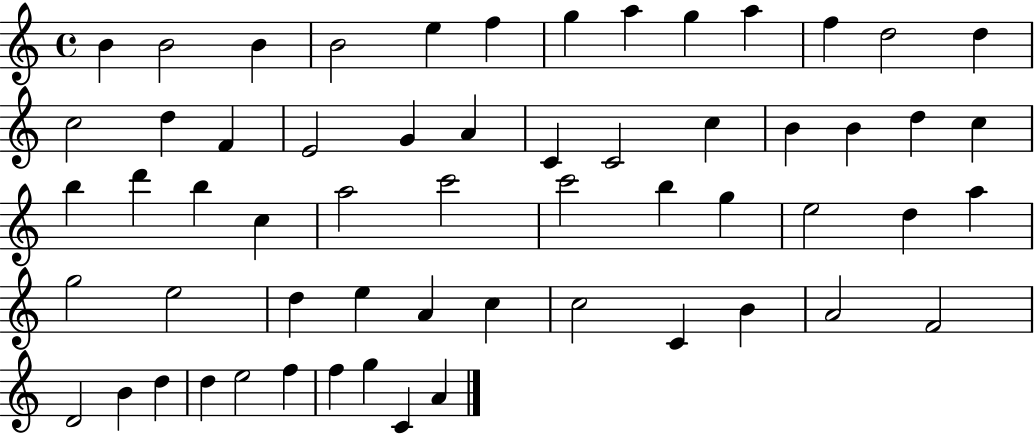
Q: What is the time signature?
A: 4/4